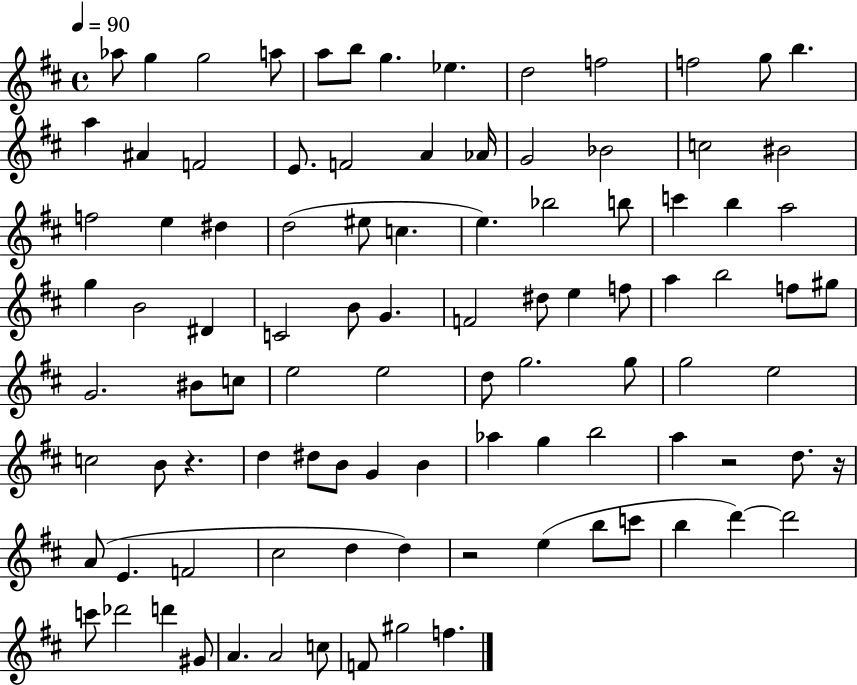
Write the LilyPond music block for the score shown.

{
  \clef treble
  \time 4/4
  \defaultTimeSignature
  \key d \major
  \tempo 4 = 90
  aes''8 g''4 g''2 a''8 | a''8 b''8 g''4. ees''4. | d''2 f''2 | f''2 g''8 b''4. | \break a''4 ais'4 f'2 | e'8. f'2 a'4 aes'16 | g'2 bes'2 | c''2 bis'2 | \break f''2 e''4 dis''4 | d''2( eis''8 c''4. | e''4.) bes''2 b''8 | c'''4 b''4 a''2 | \break g''4 b'2 dis'4 | c'2 b'8 g'4. | f'2 dis''8 e''4 f''8 | a''4 b''2 f''8 gis''8 | \break g'2. bis'8 c''8 | e''2 e''2 | d''8 g''2. g''8 | g''2 e''2 | \break c''2 b'8 r4. | d''4 dis''8 b'8 g'4 b'4 | aes''4 g''4 b''2 | a''4 r2 d''8. r16 | \break a'8( e'4. f'2 | cis''2 d''4 d''4) | r2 e''4( b''8 c'''8 | b''4 d'''4~) d'''2 | \break c'''8 des'''2 d'''4 gis'8 | a'4. a'2 c''8 | f'8 gis''2 f''4. | \bar "|."
}